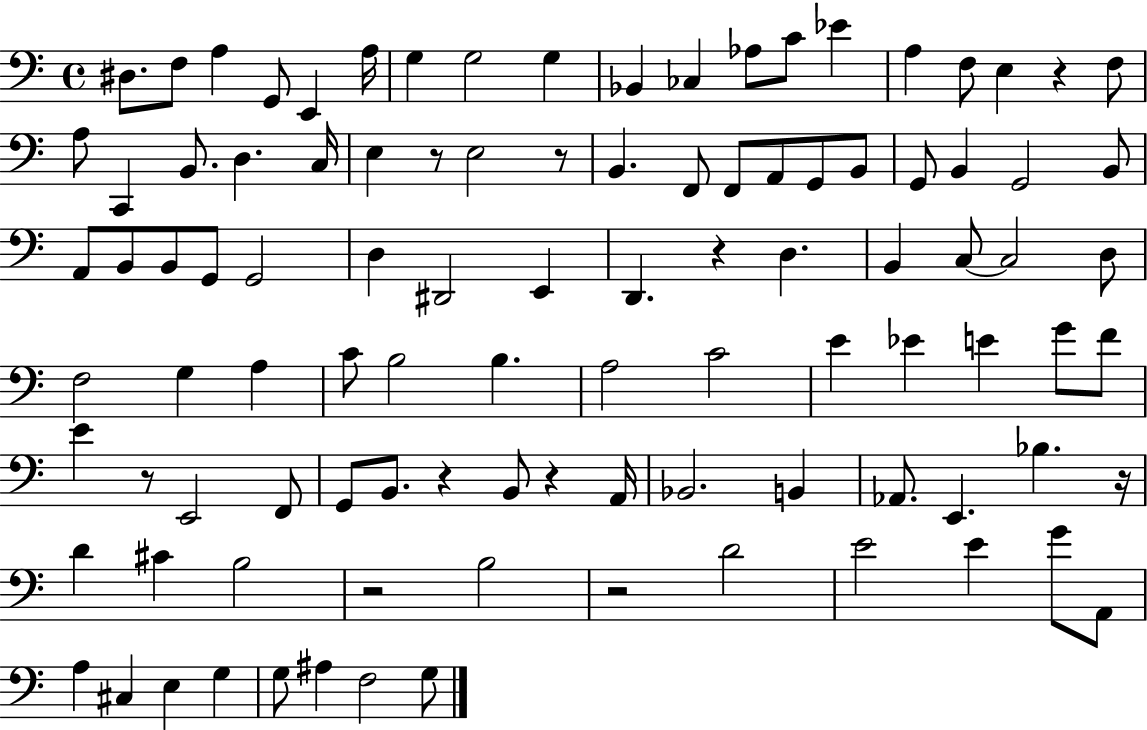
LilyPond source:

{
  \clef bass
  \time 4/4
  \defaultTimeSignature
  \key c \major
  dis8. f8 a4 g,8 e,4 a16 | g4 g2 g4 | bes,4 ces4 aes8 c'8 ees'4 | a4 f8 e4 r4 f8 | \break a8 c,4 b,8. d4. c16 | e4 r8 e2 r8 | b,4. f,8 f,8 a,8 g,8 b,8 | g,8 b,4 g,2 b,8 | \break a,8 b,8 b,8 g,8 g,2 | d4 dis,2 e,4 | d,4. r4 d4. | b,4 c8~ c2 d8 | \break f2 g4 a4 | c'8 b2 b4. | a2 c'2 | e'4 ees'4 e'4 g'8 f'8 | \break e'4 r8 e,2 f,8 | g,8 b,8. r4 b,8 r4 a,16 | bes,2. b,4 | aes,8. e,4. bes4. r16 | \break d'4 cis'4 b2 | r2 b2 | r2 d'2 | e'2 e'4 g'8 a,8 | \break a4 cis4 e4 g4 | g8 ais4 f2 g8 | \bar "|."
}